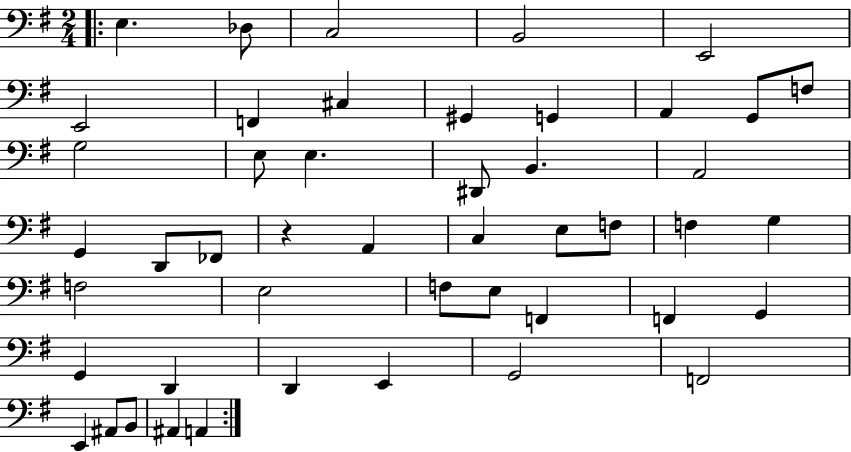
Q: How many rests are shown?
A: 1